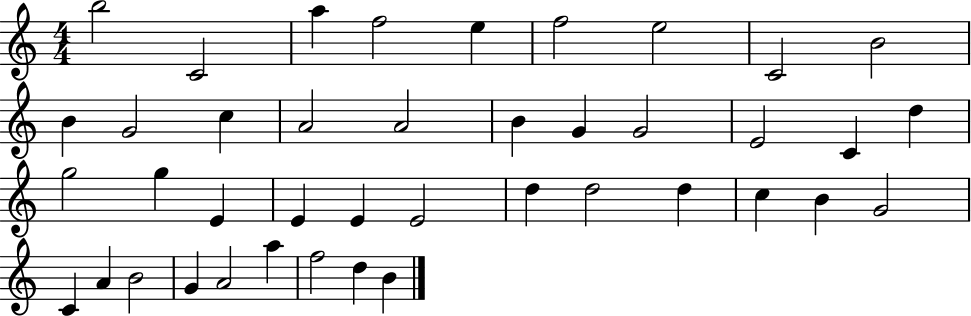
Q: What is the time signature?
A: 4/4